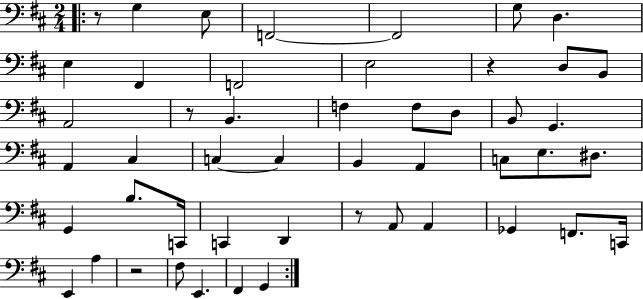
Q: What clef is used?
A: bass